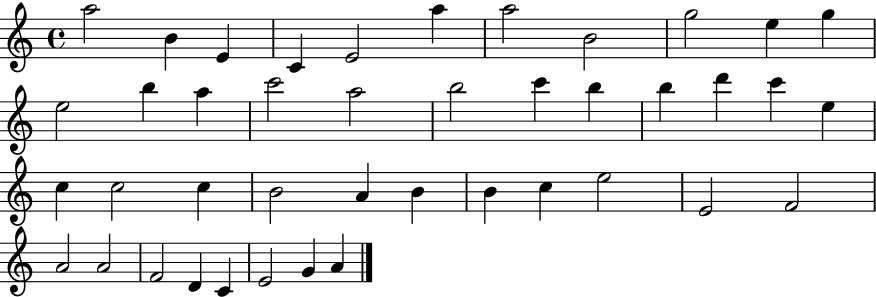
{
  \clef treble
  \time 4/4
  \defaultTimeSignature
  \key c \major
  a''2 b'4 e'4 | c'4 e'2 a''4 | a''2 b'2 | g''2 e''4 g''4 | \break e''2 b''4 a''4 | c'''2 a''2 | b''2 c'''4 b''4 | b''4 d'''4 c'''4 e''4 | \break c''4 c''2 c''4 | b'2 a'4 b'4 | b'4 c''4 e''2 | e'2 f'2 | \break a'2 a'2 | f'2 d'4 c'4 | e'2 g'4 a'4 | \bar "|."
}